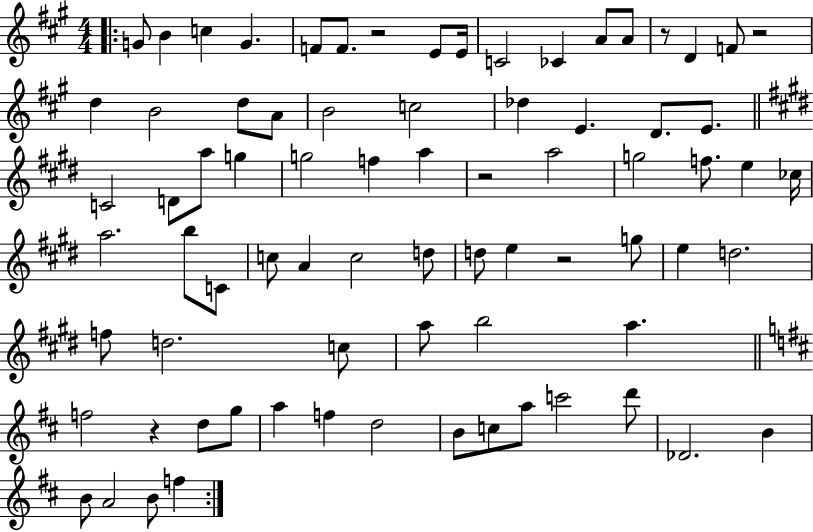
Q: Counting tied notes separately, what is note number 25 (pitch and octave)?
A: C4